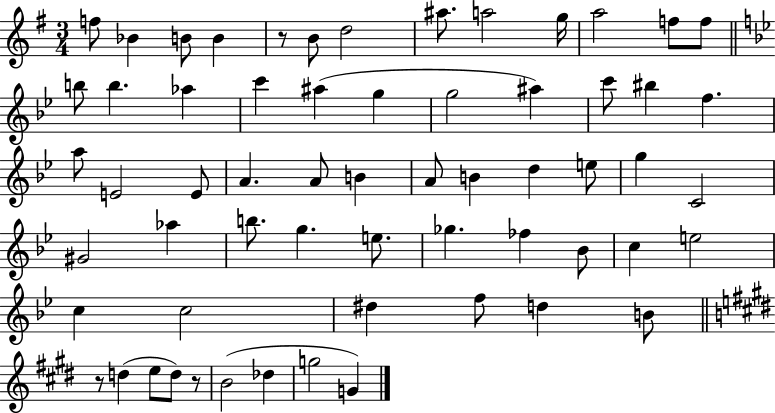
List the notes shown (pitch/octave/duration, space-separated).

F5/e Bb4/q B4/e B4/q R/e B4/e D5/h A#5/e. A5/h G5/s A5/h F5/e F5/e B5/e B5/q. Ab5/q C6/q A#5/q G5/q G5/h A#5/q C6/e B#5/q F5/q. A5/e E4/h E4/e A4/q. A4/e B4/q A4/e B4/q D5/q E5/e G5/q C4/h G#4/h Ab5/q B5/e. G5/q. E5/e. Gb5/q. Fb5/q Bb4/e C5/q E5/h C5/q C5/h D#5/q F5/e D5/q B4/e R/e D5/q E5/e D5/e R/e B4/h Db5/q G5/h G4/q